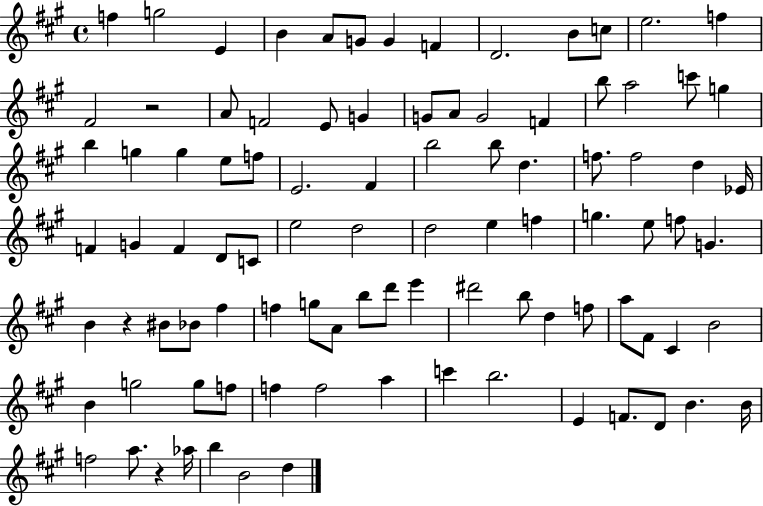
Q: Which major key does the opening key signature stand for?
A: A major